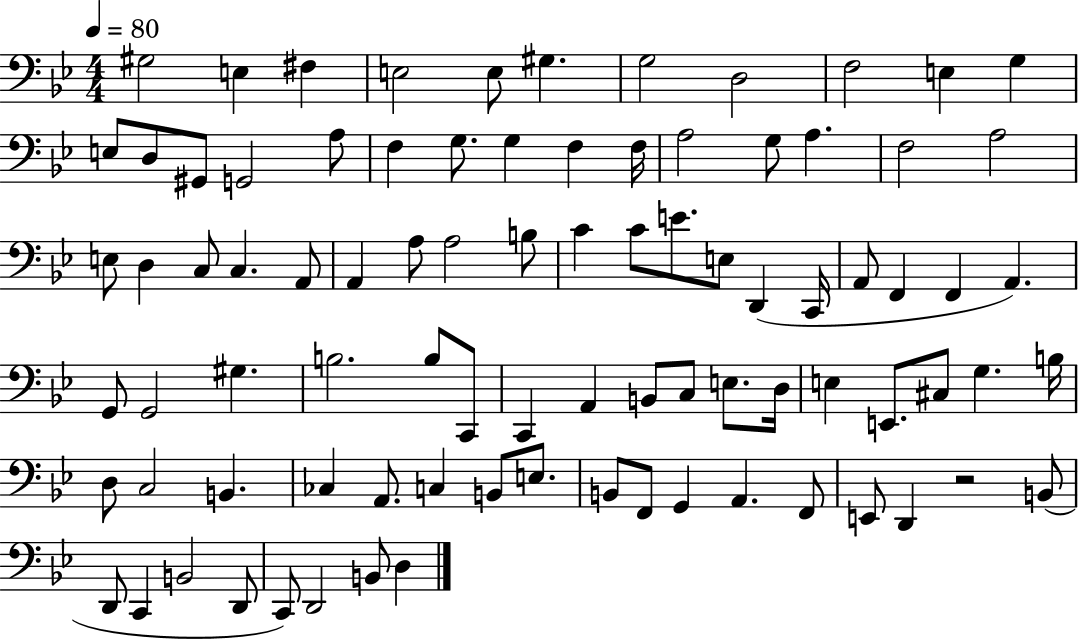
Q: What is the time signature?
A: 4/4